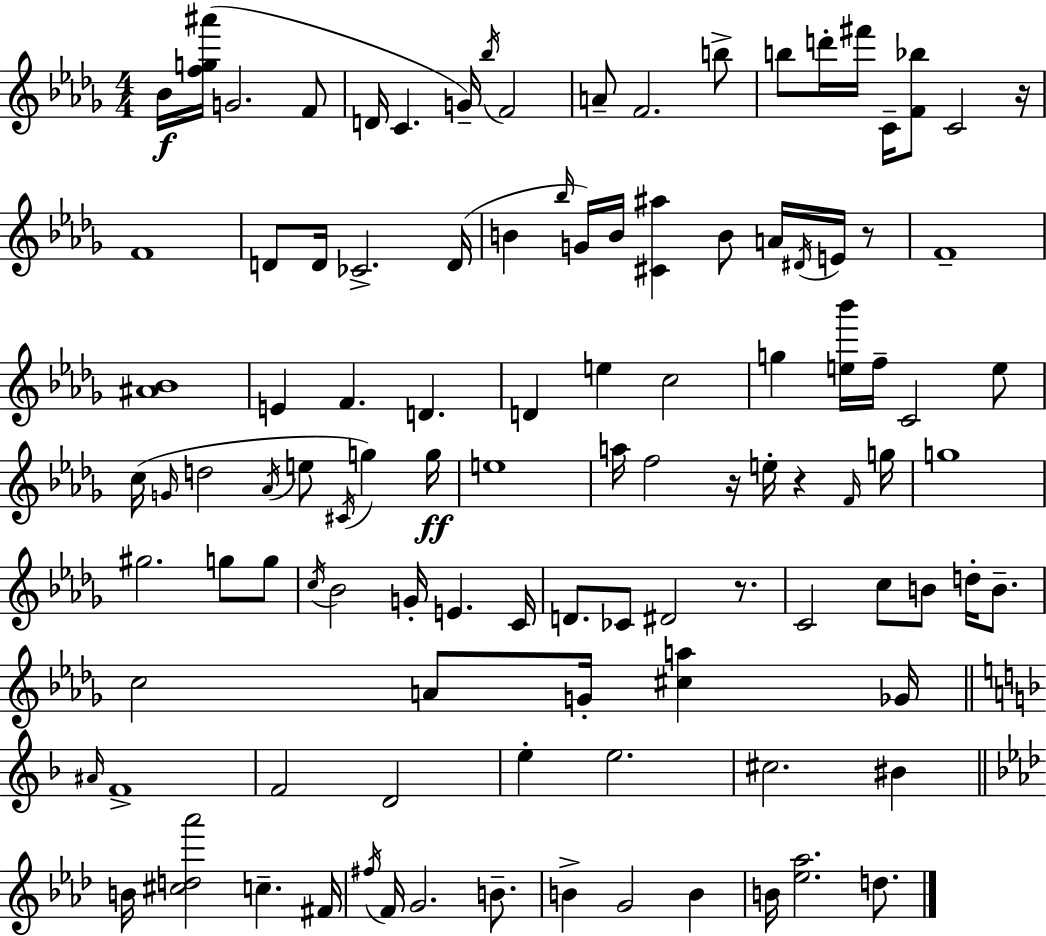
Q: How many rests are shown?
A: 5